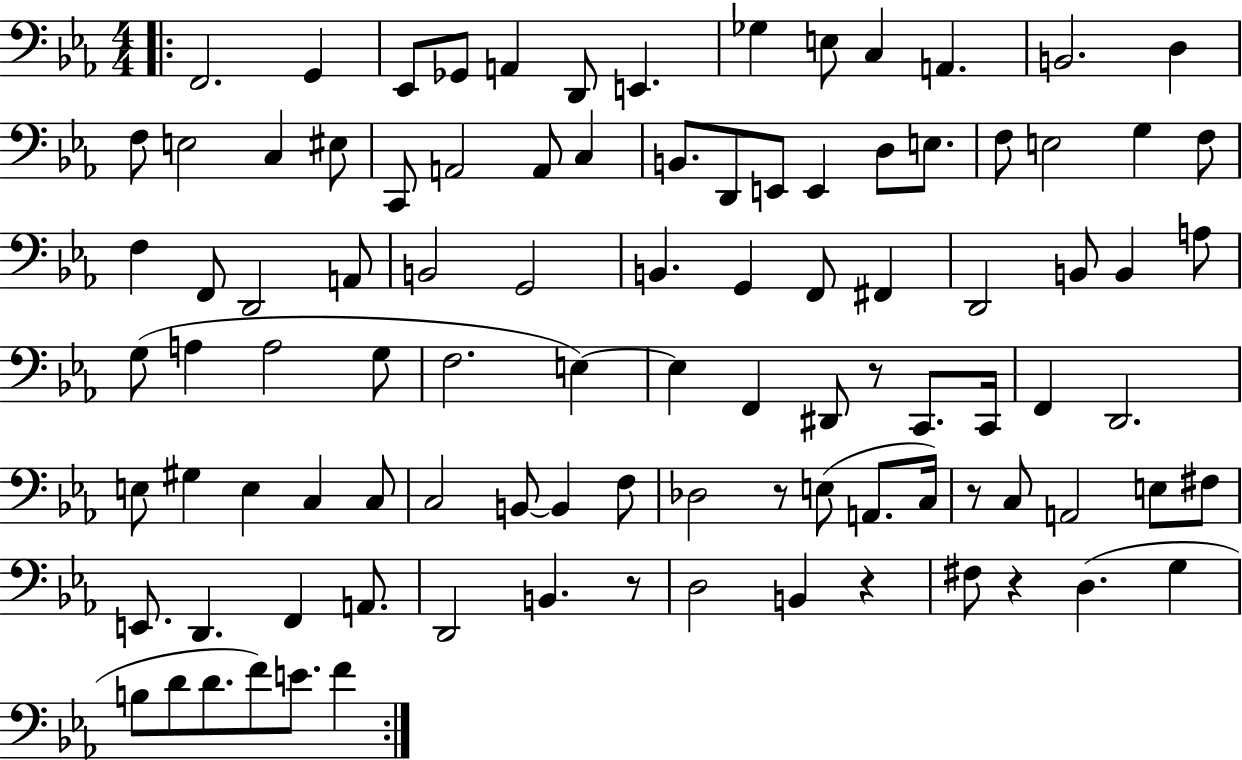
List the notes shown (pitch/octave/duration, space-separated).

F2/h. G2/q Eb2/e Gb2/e A2/q D2/e E2/q. Gb3/q E3/e C3/q A2/q. B2/h. D3/q F3/e E3/h C3/q E#3/e C2/e A2/h A2/e C3/q B2/e. D2/e E2/e E2/q D3/e E3/e. F3/e E3/h G3/q F3/e F3/q F2/e D2/h A2/e B2/h G2/h B2/q. G2/q F2/e F#2/q D2/h B2/e B2/q A3/e G3/e A3/q A3/h G3/e F3/h. E3/q E3/q F2/q D#2/e R/e C2/e. C2/s F2/q D2/h. E3/e G#3/q E3/q C3/q C3/e C3/h B2/e B2/q F3/e Db3/h R/e E3/e A2/e. C3/s R/e C3/e A2/h E3/e F#3/e E2/e. D2/q. F2/q A2/e. D2/h B2/q. R/e D3/h B2/q R/q F#3/e R/q D3/q. G3/q B3/e D4/e D4/e. F4/e E4/e. F4/q